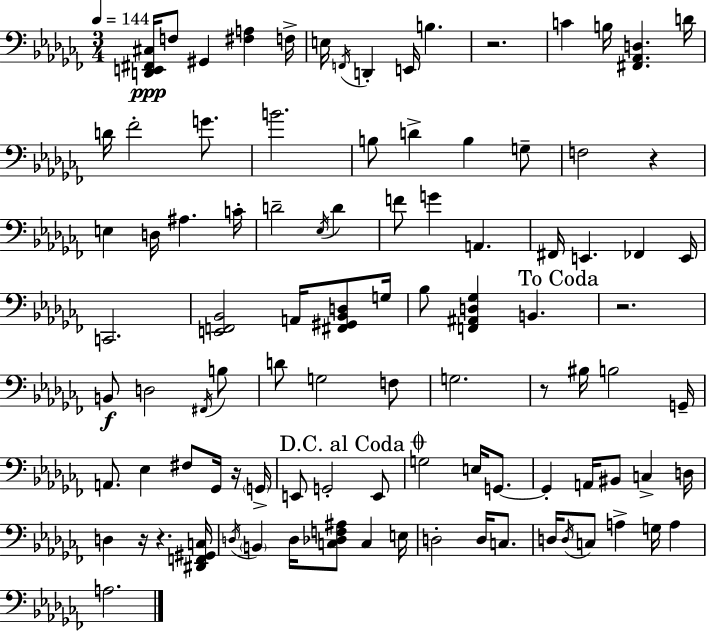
[D2,E2,F#2,C#3]/s F3/e G#2/q [F#3,A3]/q F3/s E3/s {F2/s} D2/q E2/s B3/q. R/h. C4/q B3/s [F#2,Ab2,D3]/q. D4/s D4/s Fb4/h G4/e. B4/h. B3/e D4/q B3/q G3/e F3/h R/q E3/q D3/s A#3/q. C4/s D4/h {Eb3/s} D4/q F4/e G4/q A2/q. F#2/s E2/q. Fb2/q E2/s C2/h. [E2,F2,Bb2]/h A2/s [F#2,G#2,Bb2,D3]/e G3/s Bb3/e [F2,A#2,D3,Gb3]/q B2/q. R/h. B2/e D3/h {F#2/s} B3/e D4/e G3/h F3/e G3/h. R/e B#3/s B3/h G2/s A2/e. Eb3/q F#3/e Gb2/s R/s G2/s E2/e G2/h E2/e G3/h E3/s G2/e. G2/q A2/s B#2/e C3/q D3/s D3/q R/s R/q. [D#2,F2,G#2,C3]/s {D3/s} B2/q D3/s [C3,Db3,F3,A#3]/e C3/q E3/s D3/h D3/s C3/e. D3/s {D3/s} C3/e A3/q G3/s A3/q A3/h.